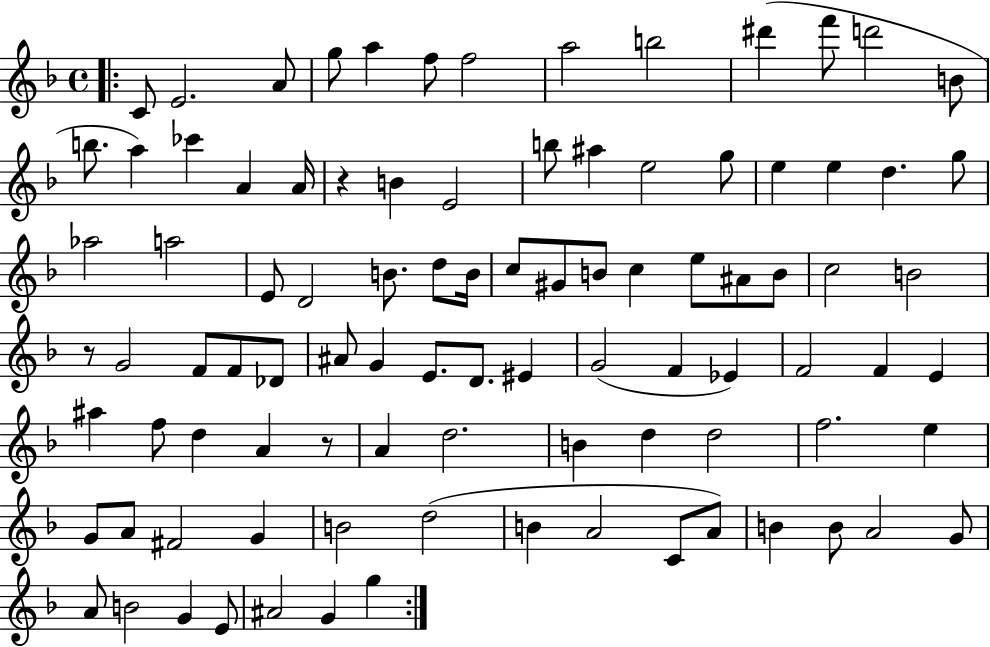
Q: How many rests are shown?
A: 3